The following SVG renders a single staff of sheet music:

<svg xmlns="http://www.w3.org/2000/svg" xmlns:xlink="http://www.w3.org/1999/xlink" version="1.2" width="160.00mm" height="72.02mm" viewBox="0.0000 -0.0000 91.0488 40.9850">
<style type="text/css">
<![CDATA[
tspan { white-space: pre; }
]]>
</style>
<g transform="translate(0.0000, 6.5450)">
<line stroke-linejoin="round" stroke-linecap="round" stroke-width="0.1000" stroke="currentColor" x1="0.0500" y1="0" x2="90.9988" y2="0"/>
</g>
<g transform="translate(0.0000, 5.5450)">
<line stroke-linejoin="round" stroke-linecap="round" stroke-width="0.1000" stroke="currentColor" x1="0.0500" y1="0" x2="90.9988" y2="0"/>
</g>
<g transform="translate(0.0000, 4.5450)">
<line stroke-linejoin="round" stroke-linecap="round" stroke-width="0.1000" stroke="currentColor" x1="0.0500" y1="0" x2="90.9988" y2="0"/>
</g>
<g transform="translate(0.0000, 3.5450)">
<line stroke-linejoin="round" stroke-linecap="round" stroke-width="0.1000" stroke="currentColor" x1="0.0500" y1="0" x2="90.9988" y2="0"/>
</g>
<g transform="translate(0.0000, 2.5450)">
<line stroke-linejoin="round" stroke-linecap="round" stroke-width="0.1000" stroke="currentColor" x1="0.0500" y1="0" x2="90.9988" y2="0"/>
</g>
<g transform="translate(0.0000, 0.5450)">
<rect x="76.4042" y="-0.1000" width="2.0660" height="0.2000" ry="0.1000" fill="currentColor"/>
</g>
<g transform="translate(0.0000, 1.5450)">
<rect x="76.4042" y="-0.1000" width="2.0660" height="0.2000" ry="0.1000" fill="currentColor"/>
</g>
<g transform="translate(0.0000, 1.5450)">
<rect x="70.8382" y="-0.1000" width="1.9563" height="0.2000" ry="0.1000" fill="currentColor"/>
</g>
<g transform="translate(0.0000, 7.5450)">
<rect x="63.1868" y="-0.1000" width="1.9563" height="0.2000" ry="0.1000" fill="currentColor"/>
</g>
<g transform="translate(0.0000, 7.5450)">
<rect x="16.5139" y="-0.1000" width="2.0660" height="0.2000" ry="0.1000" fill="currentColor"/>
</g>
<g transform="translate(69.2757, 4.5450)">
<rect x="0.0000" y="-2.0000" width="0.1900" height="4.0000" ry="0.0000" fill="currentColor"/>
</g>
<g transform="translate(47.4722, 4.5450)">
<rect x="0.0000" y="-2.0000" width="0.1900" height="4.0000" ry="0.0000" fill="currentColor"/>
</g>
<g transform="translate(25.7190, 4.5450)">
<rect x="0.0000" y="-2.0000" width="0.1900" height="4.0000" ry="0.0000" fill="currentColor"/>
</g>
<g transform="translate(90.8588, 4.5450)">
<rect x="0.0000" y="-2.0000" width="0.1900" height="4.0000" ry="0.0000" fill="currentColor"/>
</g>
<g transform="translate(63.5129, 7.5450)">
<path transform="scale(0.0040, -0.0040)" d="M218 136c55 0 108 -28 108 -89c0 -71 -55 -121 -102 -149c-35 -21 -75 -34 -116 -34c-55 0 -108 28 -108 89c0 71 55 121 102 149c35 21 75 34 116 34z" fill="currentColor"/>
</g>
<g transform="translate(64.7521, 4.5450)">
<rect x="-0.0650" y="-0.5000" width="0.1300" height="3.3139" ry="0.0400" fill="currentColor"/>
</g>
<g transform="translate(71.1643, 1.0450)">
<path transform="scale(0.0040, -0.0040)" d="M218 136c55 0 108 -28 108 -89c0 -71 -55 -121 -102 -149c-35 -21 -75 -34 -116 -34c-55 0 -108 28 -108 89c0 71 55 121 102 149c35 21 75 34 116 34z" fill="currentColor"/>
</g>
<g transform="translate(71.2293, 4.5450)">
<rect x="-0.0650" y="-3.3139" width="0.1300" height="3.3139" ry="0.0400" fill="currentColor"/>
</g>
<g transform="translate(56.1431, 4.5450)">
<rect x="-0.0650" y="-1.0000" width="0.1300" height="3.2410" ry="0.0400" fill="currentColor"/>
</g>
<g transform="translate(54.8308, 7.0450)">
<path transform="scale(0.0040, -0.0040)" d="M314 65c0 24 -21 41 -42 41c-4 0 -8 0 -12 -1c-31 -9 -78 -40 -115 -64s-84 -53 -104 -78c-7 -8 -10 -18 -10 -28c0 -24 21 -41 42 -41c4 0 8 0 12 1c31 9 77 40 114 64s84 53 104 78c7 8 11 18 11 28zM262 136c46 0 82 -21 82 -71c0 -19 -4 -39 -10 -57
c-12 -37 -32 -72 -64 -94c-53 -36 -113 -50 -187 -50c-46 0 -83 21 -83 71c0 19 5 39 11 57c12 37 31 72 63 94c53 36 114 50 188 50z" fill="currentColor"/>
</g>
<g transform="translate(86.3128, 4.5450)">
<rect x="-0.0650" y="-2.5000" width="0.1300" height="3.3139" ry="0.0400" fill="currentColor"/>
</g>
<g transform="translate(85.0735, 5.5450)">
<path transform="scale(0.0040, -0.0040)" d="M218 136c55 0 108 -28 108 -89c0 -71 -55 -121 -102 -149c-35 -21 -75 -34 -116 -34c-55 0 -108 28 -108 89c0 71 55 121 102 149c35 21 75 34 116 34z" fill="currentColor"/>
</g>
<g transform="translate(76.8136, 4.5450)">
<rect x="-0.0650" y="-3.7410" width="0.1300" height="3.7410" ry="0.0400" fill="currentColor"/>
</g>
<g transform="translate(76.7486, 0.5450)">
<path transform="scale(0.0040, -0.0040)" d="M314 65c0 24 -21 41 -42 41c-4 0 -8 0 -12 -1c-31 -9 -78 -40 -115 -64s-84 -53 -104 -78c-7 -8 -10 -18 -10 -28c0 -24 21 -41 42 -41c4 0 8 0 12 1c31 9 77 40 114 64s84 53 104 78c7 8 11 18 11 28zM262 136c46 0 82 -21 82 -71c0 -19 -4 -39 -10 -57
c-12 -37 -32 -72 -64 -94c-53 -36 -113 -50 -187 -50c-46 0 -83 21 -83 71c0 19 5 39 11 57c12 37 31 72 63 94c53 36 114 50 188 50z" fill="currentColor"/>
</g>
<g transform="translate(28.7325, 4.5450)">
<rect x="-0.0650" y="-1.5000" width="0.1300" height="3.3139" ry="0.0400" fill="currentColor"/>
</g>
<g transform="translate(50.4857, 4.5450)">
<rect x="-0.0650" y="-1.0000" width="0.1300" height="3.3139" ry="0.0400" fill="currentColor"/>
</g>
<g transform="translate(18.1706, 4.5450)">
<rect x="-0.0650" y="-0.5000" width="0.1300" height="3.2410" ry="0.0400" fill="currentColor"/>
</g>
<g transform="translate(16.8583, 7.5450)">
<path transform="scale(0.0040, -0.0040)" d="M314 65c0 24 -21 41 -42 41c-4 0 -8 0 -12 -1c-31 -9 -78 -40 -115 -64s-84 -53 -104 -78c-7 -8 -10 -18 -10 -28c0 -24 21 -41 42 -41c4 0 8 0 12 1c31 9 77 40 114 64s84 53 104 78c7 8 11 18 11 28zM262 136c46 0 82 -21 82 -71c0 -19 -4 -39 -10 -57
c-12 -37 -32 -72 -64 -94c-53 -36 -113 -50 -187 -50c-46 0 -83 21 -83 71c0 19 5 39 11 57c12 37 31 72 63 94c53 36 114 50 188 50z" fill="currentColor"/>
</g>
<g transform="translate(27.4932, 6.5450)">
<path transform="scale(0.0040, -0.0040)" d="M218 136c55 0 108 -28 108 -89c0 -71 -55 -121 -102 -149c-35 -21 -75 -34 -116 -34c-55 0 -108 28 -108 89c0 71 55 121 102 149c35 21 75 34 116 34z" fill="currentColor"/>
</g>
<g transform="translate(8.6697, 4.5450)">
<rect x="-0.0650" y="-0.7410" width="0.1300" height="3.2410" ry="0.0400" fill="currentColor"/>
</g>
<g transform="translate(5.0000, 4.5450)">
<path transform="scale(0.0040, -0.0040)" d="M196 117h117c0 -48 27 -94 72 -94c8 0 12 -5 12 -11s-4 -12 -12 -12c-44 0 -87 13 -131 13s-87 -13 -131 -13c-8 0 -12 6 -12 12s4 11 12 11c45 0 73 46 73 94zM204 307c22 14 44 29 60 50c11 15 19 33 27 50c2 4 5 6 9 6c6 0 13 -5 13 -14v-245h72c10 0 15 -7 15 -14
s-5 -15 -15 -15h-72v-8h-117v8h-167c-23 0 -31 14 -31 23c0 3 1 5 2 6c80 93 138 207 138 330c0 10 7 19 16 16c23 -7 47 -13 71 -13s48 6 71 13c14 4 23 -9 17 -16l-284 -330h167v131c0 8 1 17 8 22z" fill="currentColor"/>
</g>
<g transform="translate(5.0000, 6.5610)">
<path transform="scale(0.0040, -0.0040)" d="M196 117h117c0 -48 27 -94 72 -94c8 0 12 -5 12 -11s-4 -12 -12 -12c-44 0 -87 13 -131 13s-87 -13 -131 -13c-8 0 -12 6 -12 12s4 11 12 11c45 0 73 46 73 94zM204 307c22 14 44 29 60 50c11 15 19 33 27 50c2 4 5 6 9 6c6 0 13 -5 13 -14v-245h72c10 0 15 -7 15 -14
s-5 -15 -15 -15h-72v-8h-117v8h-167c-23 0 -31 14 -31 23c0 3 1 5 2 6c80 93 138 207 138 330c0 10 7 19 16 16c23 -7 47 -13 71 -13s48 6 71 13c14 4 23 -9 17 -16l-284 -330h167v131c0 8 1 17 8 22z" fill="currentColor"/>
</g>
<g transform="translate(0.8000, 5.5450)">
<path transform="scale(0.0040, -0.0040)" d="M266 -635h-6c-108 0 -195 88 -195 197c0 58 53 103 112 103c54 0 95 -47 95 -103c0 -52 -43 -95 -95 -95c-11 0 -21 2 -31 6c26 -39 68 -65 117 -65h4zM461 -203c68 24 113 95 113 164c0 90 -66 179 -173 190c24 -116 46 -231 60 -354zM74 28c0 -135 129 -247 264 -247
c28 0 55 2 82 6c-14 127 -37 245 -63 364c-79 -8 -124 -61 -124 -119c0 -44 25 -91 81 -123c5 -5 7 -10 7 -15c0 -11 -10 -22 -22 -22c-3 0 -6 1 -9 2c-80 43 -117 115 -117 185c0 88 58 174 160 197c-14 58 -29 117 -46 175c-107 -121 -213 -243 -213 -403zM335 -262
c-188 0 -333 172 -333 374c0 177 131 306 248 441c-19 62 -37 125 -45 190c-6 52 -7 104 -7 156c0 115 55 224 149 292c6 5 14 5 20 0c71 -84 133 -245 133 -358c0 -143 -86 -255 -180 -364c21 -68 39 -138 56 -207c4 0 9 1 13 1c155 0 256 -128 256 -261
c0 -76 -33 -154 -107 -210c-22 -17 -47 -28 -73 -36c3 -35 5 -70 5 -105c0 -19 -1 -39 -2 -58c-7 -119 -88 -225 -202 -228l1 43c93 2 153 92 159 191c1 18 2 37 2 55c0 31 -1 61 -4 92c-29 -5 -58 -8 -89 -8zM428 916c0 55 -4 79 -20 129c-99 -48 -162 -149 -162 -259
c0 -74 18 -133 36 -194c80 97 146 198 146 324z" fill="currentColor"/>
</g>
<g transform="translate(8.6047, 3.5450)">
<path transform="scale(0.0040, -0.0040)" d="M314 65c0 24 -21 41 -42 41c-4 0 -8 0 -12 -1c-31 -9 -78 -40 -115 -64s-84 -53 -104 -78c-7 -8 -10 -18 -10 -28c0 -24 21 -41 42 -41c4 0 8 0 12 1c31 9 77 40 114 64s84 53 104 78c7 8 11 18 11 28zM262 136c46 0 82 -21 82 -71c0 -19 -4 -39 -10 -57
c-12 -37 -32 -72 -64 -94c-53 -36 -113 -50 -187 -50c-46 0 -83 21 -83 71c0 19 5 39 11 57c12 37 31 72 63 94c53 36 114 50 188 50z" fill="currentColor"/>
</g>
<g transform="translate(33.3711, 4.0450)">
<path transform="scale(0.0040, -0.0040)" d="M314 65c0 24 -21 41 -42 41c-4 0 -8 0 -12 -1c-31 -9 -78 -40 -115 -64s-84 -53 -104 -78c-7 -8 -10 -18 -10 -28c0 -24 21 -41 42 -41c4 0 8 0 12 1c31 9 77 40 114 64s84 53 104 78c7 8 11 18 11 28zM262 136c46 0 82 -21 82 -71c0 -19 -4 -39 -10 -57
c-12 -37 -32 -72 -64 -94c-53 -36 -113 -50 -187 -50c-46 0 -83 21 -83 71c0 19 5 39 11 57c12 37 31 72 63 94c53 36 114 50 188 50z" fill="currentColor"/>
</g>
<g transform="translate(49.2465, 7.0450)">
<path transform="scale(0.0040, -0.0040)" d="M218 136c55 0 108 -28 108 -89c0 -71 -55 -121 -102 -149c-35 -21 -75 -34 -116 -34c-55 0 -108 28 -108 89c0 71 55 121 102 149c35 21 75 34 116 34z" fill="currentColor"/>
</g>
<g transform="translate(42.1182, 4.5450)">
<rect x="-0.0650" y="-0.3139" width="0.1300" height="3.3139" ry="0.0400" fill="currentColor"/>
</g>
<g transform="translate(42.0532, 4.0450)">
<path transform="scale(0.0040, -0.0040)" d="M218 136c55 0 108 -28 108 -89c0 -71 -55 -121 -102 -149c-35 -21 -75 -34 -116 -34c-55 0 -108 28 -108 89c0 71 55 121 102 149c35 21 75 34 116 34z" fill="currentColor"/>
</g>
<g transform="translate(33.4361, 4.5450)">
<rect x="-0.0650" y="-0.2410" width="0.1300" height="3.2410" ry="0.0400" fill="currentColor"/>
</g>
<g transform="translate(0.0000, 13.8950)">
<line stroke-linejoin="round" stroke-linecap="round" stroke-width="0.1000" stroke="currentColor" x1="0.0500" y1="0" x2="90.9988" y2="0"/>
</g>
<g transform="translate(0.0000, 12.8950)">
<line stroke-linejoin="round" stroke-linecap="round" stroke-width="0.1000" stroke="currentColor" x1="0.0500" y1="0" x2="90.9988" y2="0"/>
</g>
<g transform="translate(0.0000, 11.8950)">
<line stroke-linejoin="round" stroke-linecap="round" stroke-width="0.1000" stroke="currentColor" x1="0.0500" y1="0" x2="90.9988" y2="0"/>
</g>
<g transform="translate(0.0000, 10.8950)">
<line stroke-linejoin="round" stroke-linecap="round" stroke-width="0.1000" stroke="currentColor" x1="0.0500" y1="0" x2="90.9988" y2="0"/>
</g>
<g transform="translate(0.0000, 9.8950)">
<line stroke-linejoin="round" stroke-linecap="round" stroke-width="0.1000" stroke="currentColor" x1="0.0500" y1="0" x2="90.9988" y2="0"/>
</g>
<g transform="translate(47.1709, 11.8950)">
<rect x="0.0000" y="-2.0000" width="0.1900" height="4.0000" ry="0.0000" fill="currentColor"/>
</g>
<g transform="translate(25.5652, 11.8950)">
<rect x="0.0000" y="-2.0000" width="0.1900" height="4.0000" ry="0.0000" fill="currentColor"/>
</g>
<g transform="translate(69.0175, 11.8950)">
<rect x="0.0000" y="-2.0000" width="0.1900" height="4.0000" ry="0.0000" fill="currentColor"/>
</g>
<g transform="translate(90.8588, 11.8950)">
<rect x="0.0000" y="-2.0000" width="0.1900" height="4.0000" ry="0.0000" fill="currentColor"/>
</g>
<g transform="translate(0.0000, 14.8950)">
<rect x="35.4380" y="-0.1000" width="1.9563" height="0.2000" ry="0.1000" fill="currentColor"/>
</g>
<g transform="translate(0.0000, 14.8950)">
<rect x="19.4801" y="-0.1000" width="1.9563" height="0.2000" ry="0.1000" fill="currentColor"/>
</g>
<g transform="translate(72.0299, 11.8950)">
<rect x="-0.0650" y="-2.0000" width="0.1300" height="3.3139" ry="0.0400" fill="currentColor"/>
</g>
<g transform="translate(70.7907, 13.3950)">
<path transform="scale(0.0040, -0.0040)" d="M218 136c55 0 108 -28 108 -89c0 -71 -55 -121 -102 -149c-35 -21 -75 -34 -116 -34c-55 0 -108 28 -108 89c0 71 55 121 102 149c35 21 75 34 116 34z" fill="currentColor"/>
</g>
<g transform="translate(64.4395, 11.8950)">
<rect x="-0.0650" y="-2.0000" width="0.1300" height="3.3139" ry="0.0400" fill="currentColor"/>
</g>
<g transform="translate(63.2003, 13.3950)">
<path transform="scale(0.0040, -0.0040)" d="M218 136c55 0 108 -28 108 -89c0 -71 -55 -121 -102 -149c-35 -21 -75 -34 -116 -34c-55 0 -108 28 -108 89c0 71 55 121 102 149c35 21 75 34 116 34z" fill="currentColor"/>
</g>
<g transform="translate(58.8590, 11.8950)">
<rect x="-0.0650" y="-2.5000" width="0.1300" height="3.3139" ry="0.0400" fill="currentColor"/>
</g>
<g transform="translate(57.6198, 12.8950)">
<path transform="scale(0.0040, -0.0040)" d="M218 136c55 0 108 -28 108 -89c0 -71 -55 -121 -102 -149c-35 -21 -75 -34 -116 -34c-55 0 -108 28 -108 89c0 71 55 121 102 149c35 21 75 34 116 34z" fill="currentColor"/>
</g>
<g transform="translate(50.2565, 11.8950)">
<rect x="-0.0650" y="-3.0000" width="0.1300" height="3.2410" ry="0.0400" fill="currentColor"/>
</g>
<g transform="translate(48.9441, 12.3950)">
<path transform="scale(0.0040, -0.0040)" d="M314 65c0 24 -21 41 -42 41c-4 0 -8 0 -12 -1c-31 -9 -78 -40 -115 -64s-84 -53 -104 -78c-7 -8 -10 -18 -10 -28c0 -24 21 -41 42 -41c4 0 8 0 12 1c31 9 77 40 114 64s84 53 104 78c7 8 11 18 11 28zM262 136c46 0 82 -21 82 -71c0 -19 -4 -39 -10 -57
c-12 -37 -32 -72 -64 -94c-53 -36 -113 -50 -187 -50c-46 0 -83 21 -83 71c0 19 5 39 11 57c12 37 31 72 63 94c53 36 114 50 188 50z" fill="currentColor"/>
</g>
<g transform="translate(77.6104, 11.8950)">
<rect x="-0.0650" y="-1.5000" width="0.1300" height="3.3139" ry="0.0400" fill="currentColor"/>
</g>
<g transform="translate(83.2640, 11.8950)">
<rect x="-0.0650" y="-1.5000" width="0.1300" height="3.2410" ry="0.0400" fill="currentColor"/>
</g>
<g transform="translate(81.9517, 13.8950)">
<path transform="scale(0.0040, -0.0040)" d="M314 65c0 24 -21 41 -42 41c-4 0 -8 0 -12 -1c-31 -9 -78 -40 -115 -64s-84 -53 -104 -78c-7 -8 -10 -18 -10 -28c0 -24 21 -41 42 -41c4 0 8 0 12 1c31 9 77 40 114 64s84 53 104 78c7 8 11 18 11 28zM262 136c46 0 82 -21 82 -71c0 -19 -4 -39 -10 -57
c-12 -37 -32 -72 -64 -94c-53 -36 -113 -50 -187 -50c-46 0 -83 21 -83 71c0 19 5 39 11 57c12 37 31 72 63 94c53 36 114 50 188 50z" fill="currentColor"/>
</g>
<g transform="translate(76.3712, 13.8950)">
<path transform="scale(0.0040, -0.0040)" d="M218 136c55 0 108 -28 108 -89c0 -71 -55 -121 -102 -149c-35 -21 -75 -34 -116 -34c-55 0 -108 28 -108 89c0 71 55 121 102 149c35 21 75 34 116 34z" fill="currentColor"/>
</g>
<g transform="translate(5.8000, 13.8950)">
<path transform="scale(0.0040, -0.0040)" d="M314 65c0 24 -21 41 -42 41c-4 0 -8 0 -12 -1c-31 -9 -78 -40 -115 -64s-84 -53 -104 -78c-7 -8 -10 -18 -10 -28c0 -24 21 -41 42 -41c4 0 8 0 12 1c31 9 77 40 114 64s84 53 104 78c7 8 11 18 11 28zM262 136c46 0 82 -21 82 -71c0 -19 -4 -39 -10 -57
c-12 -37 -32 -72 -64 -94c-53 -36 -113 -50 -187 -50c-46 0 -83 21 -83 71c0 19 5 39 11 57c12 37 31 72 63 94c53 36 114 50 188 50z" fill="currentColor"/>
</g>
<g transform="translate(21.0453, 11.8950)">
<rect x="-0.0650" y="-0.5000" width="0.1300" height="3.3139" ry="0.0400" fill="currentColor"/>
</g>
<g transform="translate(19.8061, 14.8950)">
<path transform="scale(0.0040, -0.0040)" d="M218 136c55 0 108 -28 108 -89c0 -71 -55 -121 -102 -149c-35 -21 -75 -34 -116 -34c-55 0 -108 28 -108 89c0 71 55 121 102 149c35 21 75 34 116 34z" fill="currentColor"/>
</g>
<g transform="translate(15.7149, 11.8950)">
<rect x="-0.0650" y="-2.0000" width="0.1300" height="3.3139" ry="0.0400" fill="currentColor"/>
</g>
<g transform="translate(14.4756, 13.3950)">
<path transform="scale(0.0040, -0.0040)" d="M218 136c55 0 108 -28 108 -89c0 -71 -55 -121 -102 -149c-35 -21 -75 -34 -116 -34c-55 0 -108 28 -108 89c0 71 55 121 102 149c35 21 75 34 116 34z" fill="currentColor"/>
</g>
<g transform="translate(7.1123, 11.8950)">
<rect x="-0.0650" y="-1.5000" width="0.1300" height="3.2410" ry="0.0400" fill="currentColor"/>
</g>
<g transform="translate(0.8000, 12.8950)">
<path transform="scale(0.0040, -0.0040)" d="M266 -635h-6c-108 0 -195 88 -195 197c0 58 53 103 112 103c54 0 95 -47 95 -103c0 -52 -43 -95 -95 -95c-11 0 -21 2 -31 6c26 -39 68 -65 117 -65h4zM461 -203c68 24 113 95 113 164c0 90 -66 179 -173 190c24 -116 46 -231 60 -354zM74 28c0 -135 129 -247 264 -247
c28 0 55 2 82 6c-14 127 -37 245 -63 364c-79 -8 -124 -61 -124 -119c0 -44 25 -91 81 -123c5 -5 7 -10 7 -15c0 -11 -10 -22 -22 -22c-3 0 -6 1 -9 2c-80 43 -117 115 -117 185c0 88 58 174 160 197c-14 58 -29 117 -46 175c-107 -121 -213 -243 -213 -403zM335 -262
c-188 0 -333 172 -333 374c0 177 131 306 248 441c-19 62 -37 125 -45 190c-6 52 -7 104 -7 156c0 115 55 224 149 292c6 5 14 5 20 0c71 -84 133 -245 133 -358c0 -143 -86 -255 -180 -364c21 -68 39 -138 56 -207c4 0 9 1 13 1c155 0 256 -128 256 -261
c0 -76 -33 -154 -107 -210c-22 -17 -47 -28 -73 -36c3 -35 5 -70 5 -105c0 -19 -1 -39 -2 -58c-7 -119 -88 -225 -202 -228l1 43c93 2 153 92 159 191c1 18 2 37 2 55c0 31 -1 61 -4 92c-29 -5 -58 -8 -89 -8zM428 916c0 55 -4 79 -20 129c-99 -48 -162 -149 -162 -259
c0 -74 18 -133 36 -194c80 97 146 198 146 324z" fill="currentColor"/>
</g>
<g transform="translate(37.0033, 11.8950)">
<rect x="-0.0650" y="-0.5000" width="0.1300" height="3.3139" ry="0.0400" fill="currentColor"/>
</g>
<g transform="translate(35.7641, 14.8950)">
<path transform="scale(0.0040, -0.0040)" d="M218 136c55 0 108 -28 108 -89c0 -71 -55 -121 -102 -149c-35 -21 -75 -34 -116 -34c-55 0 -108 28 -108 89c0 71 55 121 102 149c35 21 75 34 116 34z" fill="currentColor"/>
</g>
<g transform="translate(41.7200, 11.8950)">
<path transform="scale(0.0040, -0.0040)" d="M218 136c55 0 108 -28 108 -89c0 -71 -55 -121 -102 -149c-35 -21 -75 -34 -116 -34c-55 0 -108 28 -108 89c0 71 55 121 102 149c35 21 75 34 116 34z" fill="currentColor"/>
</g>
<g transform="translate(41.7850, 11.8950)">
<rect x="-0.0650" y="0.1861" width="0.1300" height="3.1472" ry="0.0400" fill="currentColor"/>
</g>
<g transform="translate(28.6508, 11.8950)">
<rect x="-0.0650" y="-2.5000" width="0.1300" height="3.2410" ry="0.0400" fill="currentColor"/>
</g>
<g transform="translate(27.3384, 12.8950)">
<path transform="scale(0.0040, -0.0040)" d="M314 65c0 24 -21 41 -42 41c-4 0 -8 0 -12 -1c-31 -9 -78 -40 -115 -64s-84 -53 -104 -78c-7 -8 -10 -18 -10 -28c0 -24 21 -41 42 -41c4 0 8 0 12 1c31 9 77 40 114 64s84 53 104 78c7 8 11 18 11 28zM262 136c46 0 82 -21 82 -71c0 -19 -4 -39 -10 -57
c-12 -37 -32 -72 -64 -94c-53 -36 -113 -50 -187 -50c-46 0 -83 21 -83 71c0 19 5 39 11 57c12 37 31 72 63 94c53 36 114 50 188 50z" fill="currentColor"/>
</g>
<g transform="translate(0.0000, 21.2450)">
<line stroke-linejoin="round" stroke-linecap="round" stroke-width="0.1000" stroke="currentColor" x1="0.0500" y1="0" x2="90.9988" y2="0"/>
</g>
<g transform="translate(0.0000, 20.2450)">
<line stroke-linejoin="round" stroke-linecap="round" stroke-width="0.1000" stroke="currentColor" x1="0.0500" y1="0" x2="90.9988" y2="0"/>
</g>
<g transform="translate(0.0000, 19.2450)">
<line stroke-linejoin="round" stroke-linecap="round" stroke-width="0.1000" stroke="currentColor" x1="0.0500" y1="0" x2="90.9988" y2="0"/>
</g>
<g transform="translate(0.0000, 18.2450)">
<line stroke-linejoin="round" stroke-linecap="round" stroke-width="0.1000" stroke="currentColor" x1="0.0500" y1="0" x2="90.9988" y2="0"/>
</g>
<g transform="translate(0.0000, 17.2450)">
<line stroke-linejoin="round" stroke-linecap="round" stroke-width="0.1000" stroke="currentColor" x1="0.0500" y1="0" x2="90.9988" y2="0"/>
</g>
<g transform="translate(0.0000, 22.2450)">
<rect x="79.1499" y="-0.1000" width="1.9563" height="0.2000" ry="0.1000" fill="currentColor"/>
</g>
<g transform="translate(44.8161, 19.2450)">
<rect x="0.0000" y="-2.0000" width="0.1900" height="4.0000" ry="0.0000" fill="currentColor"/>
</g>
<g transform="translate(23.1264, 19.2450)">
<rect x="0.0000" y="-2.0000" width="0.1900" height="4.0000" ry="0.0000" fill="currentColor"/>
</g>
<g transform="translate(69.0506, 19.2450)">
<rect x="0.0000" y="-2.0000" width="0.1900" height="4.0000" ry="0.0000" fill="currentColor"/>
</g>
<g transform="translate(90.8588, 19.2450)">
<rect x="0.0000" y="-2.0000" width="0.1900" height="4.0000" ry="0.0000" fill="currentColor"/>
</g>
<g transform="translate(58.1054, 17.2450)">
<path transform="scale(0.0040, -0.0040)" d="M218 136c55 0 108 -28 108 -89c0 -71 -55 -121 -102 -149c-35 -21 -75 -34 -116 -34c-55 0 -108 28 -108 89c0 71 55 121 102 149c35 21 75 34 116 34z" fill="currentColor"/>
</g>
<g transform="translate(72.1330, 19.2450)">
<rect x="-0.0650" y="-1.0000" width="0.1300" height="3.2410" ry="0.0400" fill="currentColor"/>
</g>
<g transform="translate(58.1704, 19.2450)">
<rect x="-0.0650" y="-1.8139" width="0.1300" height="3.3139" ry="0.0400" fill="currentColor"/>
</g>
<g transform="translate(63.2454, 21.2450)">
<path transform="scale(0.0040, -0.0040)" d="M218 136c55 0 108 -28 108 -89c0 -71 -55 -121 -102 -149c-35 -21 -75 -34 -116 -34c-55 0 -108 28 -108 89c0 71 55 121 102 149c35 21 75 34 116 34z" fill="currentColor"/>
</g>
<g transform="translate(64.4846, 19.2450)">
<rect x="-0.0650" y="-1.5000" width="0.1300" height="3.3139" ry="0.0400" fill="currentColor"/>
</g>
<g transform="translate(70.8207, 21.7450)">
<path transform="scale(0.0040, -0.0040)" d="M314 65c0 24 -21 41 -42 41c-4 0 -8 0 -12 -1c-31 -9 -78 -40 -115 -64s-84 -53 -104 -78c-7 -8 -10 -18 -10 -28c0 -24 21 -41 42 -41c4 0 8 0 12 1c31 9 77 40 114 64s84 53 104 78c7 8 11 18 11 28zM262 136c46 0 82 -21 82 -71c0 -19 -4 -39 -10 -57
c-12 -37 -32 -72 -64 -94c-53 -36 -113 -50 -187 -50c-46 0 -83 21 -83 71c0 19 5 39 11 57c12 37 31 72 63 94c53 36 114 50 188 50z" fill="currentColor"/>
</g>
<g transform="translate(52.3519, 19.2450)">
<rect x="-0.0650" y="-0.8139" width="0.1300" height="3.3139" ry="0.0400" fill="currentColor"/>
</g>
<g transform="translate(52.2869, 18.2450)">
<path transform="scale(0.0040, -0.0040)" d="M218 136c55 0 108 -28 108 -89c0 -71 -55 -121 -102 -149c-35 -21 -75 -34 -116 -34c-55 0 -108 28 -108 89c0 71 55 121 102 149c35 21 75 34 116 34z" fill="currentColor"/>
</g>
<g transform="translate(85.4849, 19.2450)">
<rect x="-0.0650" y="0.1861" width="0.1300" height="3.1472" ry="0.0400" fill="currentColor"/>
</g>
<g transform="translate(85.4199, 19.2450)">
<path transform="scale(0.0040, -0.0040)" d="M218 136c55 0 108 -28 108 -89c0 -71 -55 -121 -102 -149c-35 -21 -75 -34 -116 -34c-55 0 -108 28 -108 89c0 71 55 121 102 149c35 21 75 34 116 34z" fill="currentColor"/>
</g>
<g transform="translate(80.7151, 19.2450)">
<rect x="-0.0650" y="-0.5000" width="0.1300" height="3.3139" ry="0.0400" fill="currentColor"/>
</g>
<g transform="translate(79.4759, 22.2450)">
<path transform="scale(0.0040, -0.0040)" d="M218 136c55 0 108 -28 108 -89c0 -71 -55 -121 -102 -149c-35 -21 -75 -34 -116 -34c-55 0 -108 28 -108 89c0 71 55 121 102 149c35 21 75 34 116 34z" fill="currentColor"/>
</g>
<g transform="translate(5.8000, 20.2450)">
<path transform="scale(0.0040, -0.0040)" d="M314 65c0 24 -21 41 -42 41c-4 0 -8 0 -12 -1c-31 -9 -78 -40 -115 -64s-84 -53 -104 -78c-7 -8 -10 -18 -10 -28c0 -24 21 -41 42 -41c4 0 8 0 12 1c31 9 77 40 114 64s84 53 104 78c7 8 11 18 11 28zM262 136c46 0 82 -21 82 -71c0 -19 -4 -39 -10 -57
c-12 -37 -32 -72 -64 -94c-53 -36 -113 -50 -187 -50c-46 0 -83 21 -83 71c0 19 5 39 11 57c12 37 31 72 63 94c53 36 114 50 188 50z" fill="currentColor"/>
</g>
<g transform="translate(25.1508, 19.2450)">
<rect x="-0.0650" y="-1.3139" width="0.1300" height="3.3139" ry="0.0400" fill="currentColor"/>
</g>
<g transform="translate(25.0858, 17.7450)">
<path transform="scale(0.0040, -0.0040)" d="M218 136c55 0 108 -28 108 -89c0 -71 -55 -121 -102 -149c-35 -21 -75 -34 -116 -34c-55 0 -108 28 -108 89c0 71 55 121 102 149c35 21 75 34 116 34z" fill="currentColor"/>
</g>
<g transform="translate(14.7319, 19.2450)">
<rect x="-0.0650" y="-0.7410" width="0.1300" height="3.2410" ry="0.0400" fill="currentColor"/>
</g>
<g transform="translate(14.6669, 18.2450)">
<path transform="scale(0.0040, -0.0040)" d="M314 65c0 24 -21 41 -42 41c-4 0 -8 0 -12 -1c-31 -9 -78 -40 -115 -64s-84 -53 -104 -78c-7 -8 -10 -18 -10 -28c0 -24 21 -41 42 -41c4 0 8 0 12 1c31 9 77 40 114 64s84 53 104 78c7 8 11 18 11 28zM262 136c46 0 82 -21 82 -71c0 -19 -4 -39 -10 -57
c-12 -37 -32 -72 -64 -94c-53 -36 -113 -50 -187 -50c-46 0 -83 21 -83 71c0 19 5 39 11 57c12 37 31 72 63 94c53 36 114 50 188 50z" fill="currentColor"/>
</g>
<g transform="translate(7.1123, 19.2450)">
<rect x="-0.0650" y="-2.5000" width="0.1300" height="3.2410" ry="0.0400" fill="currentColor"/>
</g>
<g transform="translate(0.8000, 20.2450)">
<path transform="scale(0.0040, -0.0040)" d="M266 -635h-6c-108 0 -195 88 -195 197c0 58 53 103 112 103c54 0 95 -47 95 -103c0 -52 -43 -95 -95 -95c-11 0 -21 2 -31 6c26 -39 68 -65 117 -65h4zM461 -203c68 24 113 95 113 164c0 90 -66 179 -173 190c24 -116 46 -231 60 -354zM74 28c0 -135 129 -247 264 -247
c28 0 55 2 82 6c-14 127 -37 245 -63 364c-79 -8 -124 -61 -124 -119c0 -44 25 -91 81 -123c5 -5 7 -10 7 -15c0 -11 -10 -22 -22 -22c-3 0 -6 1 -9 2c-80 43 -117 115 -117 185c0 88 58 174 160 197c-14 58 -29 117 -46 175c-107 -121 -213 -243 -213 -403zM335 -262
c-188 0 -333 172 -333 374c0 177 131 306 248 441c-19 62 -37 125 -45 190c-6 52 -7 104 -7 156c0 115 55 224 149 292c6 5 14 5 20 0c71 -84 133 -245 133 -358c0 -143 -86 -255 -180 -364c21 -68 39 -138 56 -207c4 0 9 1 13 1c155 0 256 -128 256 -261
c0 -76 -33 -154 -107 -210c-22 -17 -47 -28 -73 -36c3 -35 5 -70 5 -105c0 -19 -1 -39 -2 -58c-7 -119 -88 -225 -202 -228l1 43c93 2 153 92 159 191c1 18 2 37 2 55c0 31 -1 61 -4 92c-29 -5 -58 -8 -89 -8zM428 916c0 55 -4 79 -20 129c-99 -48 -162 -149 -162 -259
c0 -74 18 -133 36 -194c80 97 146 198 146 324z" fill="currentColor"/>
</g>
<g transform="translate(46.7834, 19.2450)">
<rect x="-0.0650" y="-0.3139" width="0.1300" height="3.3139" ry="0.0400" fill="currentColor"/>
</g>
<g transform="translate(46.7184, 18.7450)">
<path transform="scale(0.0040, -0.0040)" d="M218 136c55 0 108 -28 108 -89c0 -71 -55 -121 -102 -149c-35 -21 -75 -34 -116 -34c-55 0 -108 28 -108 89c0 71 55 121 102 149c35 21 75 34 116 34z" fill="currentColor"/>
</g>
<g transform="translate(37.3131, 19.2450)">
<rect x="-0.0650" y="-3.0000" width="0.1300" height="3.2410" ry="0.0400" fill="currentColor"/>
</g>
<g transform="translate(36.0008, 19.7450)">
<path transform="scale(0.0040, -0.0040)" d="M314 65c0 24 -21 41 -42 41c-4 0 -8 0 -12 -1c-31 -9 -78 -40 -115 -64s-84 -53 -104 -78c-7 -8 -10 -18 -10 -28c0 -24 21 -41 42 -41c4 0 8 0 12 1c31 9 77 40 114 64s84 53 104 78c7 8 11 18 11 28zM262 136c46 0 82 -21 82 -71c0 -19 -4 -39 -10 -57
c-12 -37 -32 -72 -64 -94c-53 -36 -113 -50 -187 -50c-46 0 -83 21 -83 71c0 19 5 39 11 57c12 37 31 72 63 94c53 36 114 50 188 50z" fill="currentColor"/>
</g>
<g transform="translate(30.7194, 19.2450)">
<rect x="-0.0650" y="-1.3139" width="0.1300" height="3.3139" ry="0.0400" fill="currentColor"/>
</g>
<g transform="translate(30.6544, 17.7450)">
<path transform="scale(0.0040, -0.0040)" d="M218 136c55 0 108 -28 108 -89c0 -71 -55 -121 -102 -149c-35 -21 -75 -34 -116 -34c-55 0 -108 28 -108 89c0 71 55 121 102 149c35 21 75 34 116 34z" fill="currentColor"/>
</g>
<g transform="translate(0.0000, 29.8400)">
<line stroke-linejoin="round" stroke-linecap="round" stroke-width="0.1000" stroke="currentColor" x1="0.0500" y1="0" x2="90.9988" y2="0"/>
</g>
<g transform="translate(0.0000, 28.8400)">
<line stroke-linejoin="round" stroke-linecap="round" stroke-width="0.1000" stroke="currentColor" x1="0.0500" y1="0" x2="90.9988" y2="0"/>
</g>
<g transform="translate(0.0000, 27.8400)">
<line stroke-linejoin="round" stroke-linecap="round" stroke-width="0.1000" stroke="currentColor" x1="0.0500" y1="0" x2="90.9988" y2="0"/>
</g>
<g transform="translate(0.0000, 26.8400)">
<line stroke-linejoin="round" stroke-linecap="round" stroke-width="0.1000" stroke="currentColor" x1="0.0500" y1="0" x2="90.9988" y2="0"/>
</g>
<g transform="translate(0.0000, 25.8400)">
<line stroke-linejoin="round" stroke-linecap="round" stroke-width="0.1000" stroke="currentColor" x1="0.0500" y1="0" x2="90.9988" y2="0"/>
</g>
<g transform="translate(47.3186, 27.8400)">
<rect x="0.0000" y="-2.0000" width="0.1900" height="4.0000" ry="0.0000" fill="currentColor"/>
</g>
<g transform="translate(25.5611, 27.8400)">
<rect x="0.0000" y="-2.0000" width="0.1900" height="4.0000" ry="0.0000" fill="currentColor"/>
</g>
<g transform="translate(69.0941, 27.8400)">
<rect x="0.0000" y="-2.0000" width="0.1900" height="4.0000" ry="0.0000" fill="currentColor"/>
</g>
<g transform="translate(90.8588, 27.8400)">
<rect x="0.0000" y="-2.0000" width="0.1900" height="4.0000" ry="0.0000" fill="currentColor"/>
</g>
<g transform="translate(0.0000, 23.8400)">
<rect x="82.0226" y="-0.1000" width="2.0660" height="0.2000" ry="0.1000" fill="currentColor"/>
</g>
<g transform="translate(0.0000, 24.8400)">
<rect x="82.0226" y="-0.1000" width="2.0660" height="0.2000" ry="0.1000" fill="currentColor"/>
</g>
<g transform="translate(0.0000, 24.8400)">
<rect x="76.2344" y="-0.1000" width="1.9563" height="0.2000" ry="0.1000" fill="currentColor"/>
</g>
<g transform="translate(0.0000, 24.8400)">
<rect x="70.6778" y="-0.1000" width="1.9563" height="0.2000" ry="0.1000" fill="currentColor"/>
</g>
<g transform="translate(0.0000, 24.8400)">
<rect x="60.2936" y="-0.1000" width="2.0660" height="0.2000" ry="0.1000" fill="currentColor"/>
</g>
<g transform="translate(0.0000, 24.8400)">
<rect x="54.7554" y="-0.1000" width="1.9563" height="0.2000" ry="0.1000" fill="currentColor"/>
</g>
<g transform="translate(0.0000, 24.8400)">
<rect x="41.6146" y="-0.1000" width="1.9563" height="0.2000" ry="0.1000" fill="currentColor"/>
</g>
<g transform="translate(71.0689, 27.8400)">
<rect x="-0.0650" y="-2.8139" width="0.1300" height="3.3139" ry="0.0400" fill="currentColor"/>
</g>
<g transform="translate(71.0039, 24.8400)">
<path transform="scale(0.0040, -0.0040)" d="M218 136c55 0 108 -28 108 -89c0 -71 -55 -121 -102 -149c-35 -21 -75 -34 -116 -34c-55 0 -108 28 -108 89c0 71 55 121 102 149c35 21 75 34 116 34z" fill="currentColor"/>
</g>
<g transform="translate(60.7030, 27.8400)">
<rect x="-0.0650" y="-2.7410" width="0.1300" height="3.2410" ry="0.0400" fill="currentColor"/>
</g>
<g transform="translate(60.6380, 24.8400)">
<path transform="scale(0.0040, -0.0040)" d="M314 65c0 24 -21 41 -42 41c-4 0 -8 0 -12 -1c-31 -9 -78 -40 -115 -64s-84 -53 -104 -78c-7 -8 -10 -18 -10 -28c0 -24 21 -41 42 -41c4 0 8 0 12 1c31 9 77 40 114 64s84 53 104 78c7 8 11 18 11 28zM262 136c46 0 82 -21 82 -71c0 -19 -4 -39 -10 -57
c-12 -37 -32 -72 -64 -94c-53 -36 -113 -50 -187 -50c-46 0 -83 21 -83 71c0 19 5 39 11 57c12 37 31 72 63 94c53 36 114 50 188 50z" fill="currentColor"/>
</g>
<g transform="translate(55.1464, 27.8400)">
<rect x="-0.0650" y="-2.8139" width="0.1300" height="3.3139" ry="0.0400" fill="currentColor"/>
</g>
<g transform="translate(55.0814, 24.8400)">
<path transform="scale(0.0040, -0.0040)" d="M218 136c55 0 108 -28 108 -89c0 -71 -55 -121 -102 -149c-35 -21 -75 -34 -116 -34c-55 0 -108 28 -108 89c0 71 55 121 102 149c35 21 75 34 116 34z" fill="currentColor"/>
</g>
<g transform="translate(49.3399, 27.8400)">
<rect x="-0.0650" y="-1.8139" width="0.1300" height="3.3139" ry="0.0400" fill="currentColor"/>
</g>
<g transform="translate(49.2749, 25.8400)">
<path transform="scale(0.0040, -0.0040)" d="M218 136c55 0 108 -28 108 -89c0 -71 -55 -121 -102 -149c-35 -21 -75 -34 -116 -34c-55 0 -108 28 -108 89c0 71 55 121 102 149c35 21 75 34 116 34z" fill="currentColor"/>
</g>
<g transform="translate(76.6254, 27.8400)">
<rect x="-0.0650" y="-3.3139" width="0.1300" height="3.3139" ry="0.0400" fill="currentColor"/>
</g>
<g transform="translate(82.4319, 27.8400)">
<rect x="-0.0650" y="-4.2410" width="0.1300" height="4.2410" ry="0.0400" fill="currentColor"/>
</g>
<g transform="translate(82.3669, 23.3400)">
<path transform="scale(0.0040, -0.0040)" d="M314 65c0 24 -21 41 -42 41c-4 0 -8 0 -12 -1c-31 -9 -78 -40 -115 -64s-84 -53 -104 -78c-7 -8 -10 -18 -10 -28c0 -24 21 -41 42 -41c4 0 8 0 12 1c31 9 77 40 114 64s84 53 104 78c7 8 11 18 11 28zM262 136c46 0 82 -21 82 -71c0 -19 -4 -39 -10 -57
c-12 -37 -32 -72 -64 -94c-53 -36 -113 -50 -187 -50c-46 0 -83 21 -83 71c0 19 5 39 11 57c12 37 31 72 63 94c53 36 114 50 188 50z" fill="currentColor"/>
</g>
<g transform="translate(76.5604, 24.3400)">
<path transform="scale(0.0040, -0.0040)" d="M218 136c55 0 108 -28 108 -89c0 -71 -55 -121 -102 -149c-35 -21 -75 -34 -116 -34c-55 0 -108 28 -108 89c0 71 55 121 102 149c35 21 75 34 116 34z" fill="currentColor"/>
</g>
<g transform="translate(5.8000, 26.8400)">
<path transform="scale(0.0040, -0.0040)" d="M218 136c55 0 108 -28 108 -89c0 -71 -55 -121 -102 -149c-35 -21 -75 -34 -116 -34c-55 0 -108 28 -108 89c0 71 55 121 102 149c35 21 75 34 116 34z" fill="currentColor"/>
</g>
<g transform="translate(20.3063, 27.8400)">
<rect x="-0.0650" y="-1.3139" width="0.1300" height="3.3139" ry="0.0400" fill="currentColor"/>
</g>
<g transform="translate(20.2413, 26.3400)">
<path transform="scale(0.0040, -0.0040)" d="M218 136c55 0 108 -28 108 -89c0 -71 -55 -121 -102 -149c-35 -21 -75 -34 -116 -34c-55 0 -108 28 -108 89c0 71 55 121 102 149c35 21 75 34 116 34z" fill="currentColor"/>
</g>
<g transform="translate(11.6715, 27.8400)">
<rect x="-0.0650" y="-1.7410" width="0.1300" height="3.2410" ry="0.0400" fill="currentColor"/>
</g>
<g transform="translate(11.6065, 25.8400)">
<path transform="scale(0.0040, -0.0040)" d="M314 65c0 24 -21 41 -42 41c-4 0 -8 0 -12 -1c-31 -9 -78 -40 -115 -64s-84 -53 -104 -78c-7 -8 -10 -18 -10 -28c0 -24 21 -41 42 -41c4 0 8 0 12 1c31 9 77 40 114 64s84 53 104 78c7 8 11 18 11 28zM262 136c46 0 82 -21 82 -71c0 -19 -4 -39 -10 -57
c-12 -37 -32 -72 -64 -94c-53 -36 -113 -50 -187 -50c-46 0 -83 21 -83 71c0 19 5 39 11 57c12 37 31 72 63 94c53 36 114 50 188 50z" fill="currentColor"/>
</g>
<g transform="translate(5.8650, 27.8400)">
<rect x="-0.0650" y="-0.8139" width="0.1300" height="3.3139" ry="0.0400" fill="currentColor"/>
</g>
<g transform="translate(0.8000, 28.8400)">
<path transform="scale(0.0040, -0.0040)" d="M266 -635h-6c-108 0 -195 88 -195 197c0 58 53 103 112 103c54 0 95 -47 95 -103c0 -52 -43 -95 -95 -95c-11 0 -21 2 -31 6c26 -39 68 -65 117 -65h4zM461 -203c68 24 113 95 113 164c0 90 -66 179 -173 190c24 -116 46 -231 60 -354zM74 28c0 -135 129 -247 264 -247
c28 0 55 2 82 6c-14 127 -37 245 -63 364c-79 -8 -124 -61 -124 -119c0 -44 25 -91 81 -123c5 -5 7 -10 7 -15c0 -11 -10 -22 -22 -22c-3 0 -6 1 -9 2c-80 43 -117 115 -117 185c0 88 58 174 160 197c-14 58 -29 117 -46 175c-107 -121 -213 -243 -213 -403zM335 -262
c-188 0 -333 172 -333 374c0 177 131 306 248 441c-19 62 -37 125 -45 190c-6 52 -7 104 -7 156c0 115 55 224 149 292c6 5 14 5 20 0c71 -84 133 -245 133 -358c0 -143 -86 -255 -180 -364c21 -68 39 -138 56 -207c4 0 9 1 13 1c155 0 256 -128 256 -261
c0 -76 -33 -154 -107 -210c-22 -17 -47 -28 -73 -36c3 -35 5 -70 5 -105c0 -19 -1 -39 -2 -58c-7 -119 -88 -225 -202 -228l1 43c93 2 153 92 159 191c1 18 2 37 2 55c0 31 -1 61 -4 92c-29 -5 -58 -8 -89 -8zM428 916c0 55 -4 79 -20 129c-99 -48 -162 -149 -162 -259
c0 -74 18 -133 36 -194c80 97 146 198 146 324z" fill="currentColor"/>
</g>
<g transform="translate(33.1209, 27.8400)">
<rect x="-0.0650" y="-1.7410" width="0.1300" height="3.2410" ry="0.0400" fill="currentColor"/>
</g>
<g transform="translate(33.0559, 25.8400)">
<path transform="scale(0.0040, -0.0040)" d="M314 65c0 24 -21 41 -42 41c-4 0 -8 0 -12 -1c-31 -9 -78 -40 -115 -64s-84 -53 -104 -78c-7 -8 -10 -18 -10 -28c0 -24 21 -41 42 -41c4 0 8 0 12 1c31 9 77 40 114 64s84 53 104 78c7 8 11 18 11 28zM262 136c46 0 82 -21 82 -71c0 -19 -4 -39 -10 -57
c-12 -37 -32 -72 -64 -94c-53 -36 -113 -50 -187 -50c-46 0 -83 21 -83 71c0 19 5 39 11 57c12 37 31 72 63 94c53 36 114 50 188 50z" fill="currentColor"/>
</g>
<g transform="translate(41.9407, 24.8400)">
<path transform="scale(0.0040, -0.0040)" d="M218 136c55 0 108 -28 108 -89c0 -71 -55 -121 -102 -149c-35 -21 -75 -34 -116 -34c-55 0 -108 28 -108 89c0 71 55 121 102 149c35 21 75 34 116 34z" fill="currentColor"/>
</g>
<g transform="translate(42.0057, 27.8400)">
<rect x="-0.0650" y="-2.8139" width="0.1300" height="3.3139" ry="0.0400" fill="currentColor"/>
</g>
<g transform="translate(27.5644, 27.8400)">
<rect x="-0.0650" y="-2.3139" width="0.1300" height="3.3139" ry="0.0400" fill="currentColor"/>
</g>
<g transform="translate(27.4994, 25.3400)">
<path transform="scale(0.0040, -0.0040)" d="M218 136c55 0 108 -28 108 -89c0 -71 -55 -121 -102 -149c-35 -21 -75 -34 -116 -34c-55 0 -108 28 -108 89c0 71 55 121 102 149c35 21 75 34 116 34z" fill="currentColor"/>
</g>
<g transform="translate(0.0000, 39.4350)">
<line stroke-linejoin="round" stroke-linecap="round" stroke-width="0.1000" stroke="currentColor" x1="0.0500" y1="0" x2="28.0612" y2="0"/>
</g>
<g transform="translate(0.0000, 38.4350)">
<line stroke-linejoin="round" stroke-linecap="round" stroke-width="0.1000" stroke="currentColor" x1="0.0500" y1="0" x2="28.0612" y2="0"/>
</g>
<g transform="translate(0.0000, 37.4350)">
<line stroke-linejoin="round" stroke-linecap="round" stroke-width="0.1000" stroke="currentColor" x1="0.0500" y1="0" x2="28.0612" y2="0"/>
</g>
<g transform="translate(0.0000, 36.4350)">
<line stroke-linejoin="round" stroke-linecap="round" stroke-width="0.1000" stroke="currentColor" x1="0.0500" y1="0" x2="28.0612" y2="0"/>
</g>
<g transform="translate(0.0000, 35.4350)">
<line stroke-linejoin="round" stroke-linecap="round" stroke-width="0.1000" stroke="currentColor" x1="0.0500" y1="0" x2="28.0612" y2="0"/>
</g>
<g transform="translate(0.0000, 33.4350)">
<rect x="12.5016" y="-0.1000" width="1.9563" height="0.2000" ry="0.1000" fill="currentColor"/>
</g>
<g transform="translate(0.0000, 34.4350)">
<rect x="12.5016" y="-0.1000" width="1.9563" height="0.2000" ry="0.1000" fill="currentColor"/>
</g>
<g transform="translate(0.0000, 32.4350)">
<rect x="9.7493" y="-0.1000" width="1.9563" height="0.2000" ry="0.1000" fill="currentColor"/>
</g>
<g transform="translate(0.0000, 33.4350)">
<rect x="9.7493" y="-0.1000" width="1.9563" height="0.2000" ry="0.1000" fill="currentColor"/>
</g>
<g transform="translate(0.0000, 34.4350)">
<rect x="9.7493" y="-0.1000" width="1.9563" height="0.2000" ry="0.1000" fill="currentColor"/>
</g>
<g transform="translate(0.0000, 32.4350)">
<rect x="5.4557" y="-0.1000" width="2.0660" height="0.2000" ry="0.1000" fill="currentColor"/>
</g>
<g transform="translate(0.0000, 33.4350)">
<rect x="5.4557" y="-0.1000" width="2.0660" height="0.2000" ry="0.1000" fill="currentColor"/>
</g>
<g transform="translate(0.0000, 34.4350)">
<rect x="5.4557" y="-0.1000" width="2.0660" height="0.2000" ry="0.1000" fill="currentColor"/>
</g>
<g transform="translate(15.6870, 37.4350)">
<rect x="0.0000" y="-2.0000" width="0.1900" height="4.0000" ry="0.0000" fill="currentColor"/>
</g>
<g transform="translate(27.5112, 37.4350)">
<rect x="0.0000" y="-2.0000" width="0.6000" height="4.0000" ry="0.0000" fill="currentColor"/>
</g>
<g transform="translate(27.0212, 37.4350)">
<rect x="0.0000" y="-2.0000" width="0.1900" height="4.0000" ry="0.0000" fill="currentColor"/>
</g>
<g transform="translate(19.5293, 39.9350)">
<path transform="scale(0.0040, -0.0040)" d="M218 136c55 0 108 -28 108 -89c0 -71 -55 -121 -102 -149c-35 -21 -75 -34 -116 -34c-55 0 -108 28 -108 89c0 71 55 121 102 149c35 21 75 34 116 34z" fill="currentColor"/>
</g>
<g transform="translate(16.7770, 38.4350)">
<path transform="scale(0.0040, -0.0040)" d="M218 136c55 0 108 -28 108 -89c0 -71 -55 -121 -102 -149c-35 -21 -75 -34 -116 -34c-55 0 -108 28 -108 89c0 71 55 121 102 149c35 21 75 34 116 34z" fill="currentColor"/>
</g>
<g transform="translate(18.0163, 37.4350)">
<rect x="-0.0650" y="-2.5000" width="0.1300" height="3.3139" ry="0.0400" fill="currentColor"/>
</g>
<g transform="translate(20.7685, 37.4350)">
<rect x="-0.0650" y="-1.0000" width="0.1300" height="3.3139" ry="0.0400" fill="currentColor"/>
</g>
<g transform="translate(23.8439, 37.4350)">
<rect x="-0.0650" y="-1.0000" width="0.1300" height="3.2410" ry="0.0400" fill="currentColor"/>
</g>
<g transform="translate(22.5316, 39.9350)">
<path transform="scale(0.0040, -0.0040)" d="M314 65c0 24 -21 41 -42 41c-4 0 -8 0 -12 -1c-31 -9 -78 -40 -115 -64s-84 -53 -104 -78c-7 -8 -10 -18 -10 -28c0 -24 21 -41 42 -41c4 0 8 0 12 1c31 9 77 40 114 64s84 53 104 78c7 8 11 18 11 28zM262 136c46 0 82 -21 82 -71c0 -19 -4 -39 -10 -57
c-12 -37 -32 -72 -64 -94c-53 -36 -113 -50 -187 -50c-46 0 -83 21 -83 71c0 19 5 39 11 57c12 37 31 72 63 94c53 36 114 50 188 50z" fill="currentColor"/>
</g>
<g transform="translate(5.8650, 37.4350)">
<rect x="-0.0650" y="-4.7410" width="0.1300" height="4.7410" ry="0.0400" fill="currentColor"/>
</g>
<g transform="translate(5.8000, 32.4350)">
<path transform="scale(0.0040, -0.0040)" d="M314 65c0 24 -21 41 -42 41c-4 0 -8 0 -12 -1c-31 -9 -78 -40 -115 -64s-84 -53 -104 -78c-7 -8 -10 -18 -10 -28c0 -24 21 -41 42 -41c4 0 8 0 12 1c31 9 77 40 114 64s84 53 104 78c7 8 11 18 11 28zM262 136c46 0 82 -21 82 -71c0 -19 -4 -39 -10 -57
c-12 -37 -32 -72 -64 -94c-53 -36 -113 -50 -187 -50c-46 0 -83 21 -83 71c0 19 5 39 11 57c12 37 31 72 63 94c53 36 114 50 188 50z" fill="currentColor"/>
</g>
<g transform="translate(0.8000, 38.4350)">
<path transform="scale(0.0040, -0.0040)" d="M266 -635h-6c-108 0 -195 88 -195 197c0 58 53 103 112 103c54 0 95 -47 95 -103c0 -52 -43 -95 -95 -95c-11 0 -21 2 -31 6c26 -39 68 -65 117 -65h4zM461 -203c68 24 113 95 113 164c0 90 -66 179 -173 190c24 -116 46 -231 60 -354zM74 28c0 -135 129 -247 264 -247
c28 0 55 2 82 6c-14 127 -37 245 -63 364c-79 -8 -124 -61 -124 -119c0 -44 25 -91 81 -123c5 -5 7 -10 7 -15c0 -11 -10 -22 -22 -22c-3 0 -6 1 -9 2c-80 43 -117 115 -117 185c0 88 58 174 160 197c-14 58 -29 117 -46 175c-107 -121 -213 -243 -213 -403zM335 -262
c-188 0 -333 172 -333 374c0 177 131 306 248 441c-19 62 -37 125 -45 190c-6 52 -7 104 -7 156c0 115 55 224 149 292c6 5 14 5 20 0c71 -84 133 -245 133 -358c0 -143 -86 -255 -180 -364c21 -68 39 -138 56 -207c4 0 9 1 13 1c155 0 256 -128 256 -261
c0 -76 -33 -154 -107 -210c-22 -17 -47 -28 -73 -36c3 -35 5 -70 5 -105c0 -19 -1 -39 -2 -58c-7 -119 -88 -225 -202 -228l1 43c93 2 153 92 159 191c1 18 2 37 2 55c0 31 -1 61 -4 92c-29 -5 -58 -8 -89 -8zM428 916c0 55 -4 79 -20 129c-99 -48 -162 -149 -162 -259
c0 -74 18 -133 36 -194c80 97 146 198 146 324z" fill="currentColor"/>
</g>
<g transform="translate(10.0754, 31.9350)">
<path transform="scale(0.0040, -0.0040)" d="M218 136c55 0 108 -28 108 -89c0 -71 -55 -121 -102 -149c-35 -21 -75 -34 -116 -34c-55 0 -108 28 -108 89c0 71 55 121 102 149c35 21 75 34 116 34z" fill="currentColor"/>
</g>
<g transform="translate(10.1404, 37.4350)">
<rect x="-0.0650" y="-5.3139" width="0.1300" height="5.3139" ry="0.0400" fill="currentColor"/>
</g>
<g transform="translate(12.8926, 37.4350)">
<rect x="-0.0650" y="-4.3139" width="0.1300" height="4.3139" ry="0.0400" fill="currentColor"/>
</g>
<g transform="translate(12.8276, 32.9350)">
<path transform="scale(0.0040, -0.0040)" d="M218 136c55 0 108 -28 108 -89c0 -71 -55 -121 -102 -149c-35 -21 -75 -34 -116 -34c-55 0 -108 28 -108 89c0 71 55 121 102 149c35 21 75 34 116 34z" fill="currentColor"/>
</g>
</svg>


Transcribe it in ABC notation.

X:1
T:
M:4/4
L:1/8
K:C
d4 C4 | E2 c4 c2 | D2 D4 C2 | b2 c'4 G2 |
E4 F2 C2 | G4 C2 B2 | A4 G2 F2 | F2 E2 E4 |
G4 d4 | e2 e2 A4 | c2 d2 f2 E2 | D4 C2 B2 |
d2 f4 e2 | g2 f4 a2 | f2 a2 a4 | a2 b2 d'4 |
e'4 f'2 d'2 | G2 D2 D4 |]